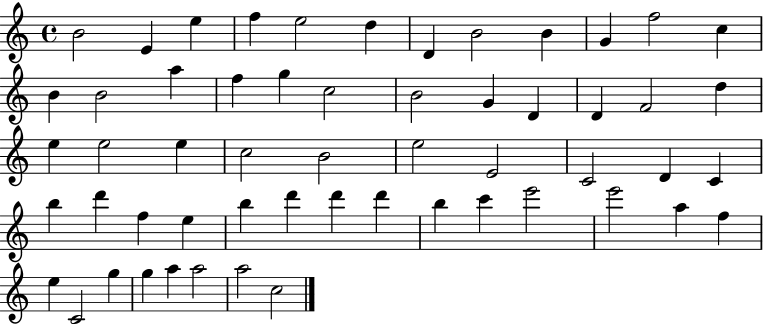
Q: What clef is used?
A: treble